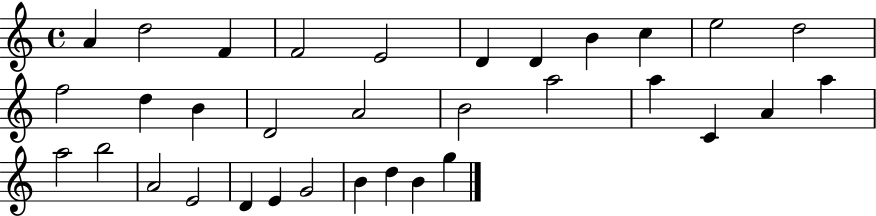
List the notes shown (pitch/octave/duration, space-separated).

A4/q D5/h F4/q F4/h E4/h D4/q D4/q B4/q C5/q E5/h D5/h F5/h D5/q B4/q D4/h A4/h B4/h A5/h A5/q C4/q A4/q A5/q A5/h B5/h A4/h E4/h D4/q E4/q G4/h B4/q D5/q B4/q G5/q